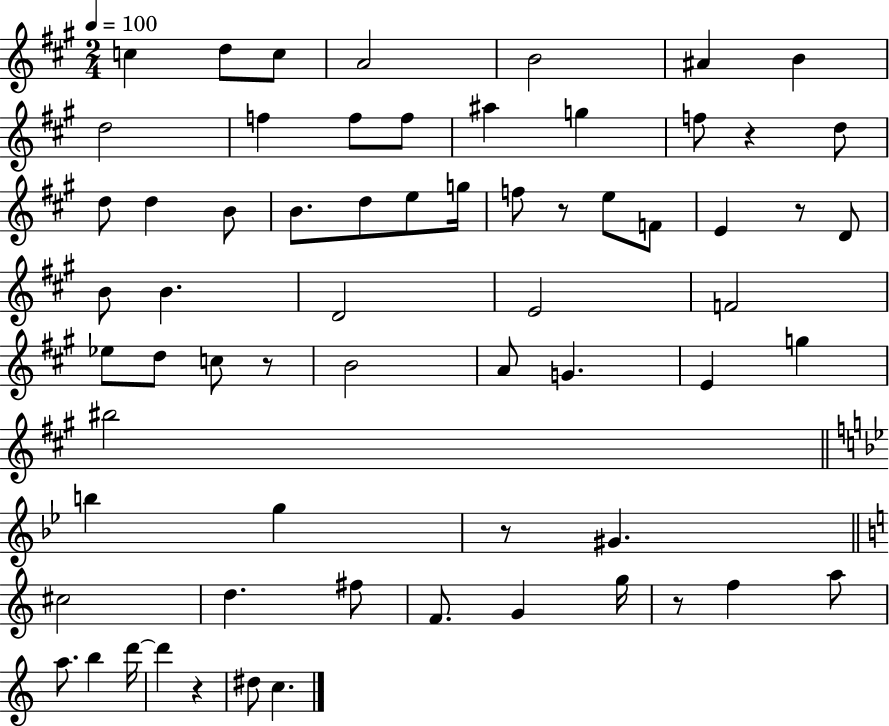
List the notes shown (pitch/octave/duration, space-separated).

C5/q D5/e C5/e A4/h B4/h A#4/q B4/q D5/h F5/q F5/e F5/e A#5/q G5/q F5/e R/q D5/e D5/e D5/q B4/e B4/e. D5/e E5/e G5/s F5/e R/e E5/e F4/e E4/q R/e D4/e B4/e B4/q. D4/h E4/h F4/h Eb5/e D5/e C5/e R/e B4/h A4/e G4/q. E4/q G5/q B#5/h B5/q G5/q R/e G#4/q. C#5/h D5/q. F#5/e F4/e. G4/q G5/s R/e F5/q A5/e A5/e. B5/q D6/s D6/q R/q D#5/e C5/q.